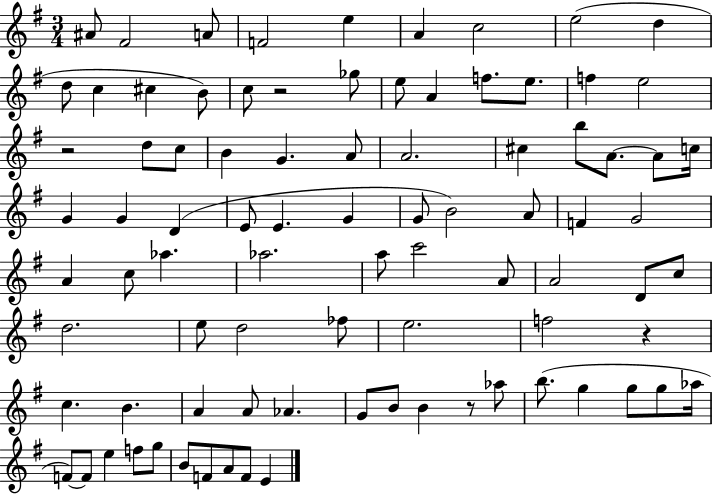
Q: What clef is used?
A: treble